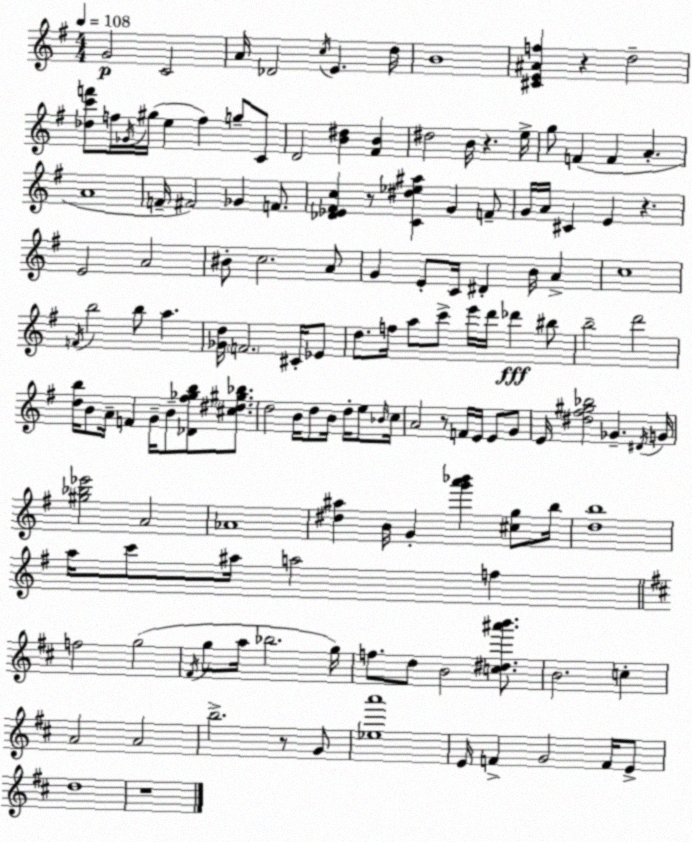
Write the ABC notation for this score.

X:1
T:
M:4/4
L:1/8
Q:1/4=108
K:Em
!p!G4 C4 | A/2 _D4 {/c/2} E3 =d/2 | B8 | [^CE^A=f]2 z2 !tenuto!d4 |
[_dc'=f'] =f/2 {/_G/2} (^g/2 e2 =f2) !tenuto!=g C | D4 [B^d]2 [FB]2 | ^d4 B/2 z3 !accent!e/2 | g (=F2 =F2 .A3 |
A8 | !tenuto!=F/2 ^F4) _G2 =F3/2 | [_D_EFc]2 z [C^d_e^a]2 G2 !tenuto!=F | G/2 A/2 ^C2 E2 z3 |
E4 A4 | .^B c6 A | G2 .E C/2 .^D2 B/2 !accent!A2 | c8 |
{/=F/2} b4 b a3 | [_Gd]/2 =F6 .^C/2 _E | d3/2 =f/2 a !accent!c' e'/2 d'/2 !fff!_d'2 ^b | !tenuto!b4 d'4 |
[db]/2 B !tenuto!A/2 =F2 !tenuto!G/2 !tenuto!B [_D^f_gb] [^c^d^g_b]3/2 | d4 B/2 d B/2 .d/2 e {_B/2} c/2 | A4 z =F/2 E/2 E G | E/2 [^df^g_b]4 !tenuto!_G3 {/^D/2} =G/2 |
[^g_b_e']4 A4 | _A8 | [^d^a]2 B/2 .G2 [g'=a'_b']2 [^cg] =b/2 | [db]8 |
a/2 c' ^a/2 =a4 =f2 ||
K:Bm
=f4 (g4 | {/F/2} g a/2 _b6 g/2) | =f3/2 d B4 [=c^d^a'b']3/2 | B6 .=c2 |
A4 A4 | !accent!b6 z G | [_ea']8 | E/2 !accent!=F2 G4 =F/2 !accent!E |
d8 | z8 |]